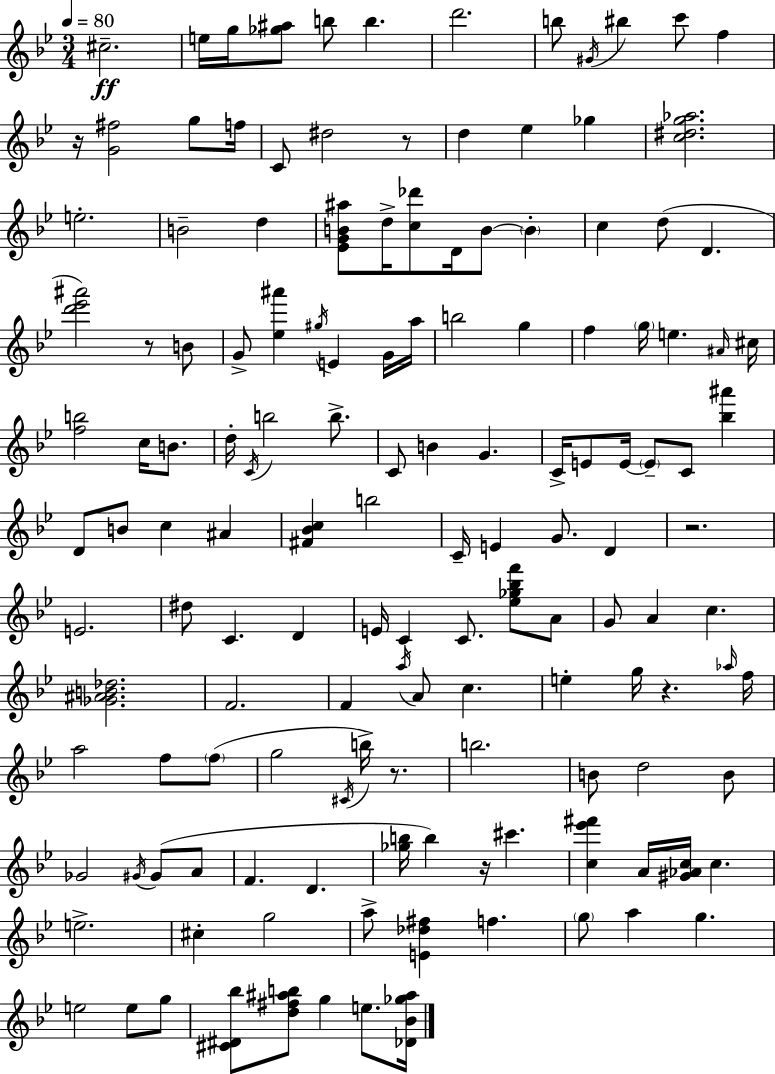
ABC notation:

X:1
T:
M:3/4
L:1/8
Q:1/4=80
K:Gm
!ff!!tenuto!^c6 | =e/2 g/2 [_g^a] =b =b3 | d'6 | =b {/^G/2} ^b2 c' f2 |
z/2 [G^f]4 g =f/2 | C ^d4 z | d2 e2 _g2 | [c^dg_a]6 |
.=e6 | !tenuto!=B4 d2 | [EG=B^a] !accent!d/2 [c_d'] =D/2 =B- .=B2 | c2 (d D3 |
[d'e'^a']4) z =B | !accent!G [e^a']2 {/^g/2} =E2 =G/2 =a/2 | =b4 g2 | f2 g/2 =e3 {^A/2} ^c/2 |
[f=b]4 c/2 =B3/2 | .d/2 {/C/2} =b4 !accent!=b3/2 | C =B2 G3 | !accent!C/2 =E =E/2- !tenuto!=E C [b^a']2 |
D =B c2 ^A2 | [^FBc]2 =b4 | !tenuto!C/2 =E2 G3/2 D2 | z6 |
=E6 | ^d C3 =D2 | =E/2 C2 C3/2 [_e_gbf'] A | G A2 c3 |
[_G^A=B_d]6 | F6 | F2 {/a/2} A c3 | .=e2 g/2 z3 {_a/2} f/2 |
a4 f (f | g4 {/^C/2} !accent!=b/2) z3/2 | =b6 | =B d4 =B |
_G4 {/^G/2} (^G A | F3 D3 | [_g=b]/2 =b2) z/2 ^c'3 | [ce'^f']2 A/2 [^G_Ac]/2 c3 |
!accent!=e6 | .^c2 g4 | !accent!a [=E_d^f]2 =f3 | g a2 g3 |
=e4 =e g | [^C^Db] [=d^f^a=b] g2 =e3/2 [_D_B_g^a]/2 |]